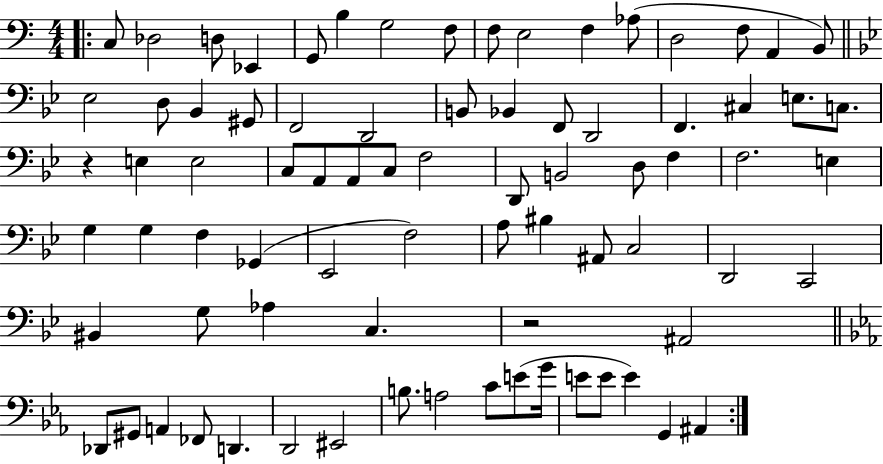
C3/e Db3/h D3/e Eb2/q G2/e B3/q G3/h F3/e F3/e E3/h F3/q Ab3/e D3/h F3/e A2/q B2/e Eb3/h D3/e Bb2/q G#2/e F2/h D2/h B2/e Bb2/q F2/e D2/h F2/q. C#3/q E3/e. C3/e. R/q E3/q E3/h C3/e A2/e A2/e C3/e F3/h D2/e B2/h D3/e F3/q F3/h. E3/q G3/q G3/q F3/q Gb2/q Eb2/h F3/h A3/e B#3/q A#2/e C3/h D2/h C2/h B#2/q G3/e Ab3/q C3/q. R/h A#2/h Db2/e G#2/e A2/q Fb2/e D2/q. D2/h E#2/h B3/e. A3/h C4/e E4/e G4/s E4/e E4/e E4/q G2/q A#2/q